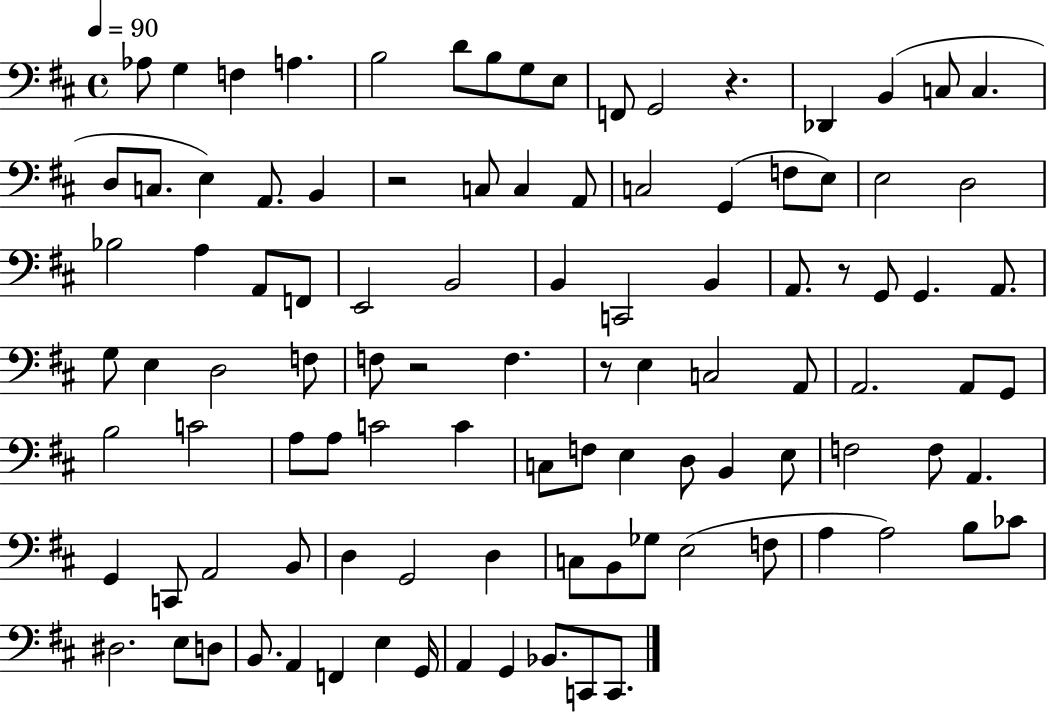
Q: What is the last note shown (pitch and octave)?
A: C2